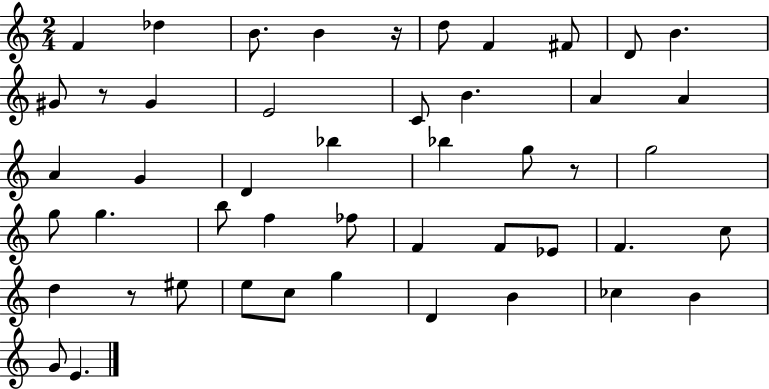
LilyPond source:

{
  \clef treble
  \numericTimeSignature
  \time 2/4
  \key c \major
  f'4 des''4 | b'8. b'4 r16 | d''8 f'4 fis'8 | d'8 b'4. | \break gis'8 r8 gis'4 | e'2 | c'8 b'4. | a'4 a'4 | \break a'4 g'4 | d'4 bes''4 | bes''4 g''8 r8 | g''2 | \break g''8 g''4. | b''8 f''4 fes''8 | f'4 f'8 ees'8 | f'4. c''8 | \break d''4 r8 eis''8 | e''8 c''8 g''4 | d'4 b'4 | ces''4 b'4 | \break g'8 e'4. | \bar "|."
}